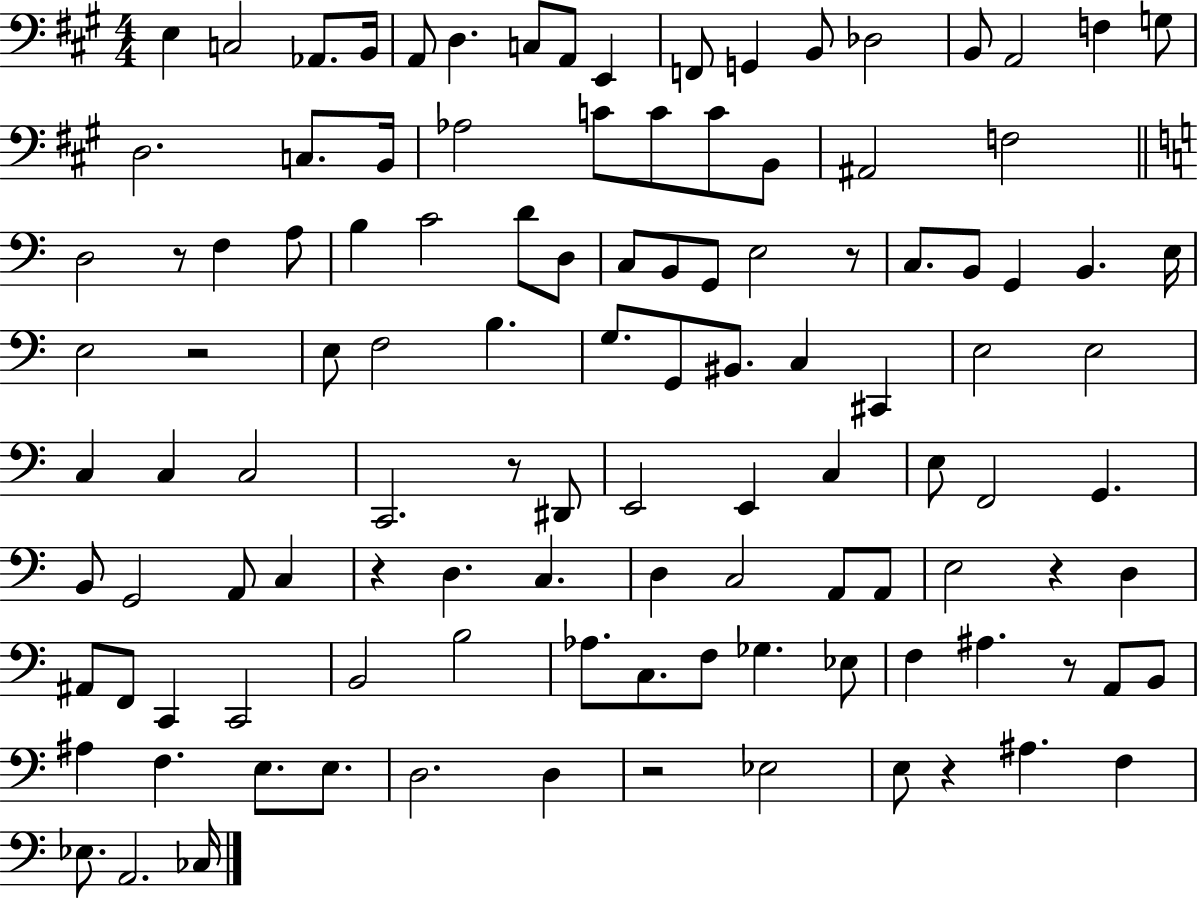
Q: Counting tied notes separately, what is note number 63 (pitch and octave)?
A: E3